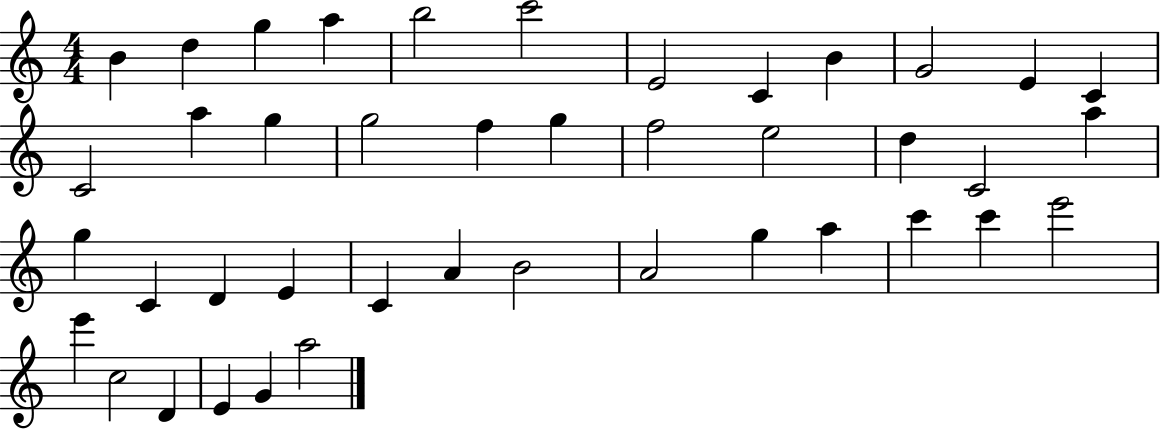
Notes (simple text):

B4/q D5/q G5/q A5/q B5/h C6/h E4/h C4/q B4/q G4/h E4/q C4/q C4/h A5/q G5/q G5/h F5/q G5/q F5/h E5/h D5/q C4/h A5/q G5/q C4/q D4/q E4/q C4/q A4/q B4/h A4/h G5/q A5/q C6/q C6/q E6/h E6/q C5/h D4/q E4/q G4/q A5/h